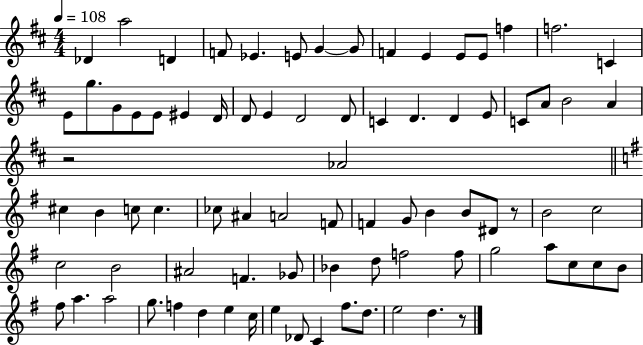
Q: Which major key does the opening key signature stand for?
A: D major